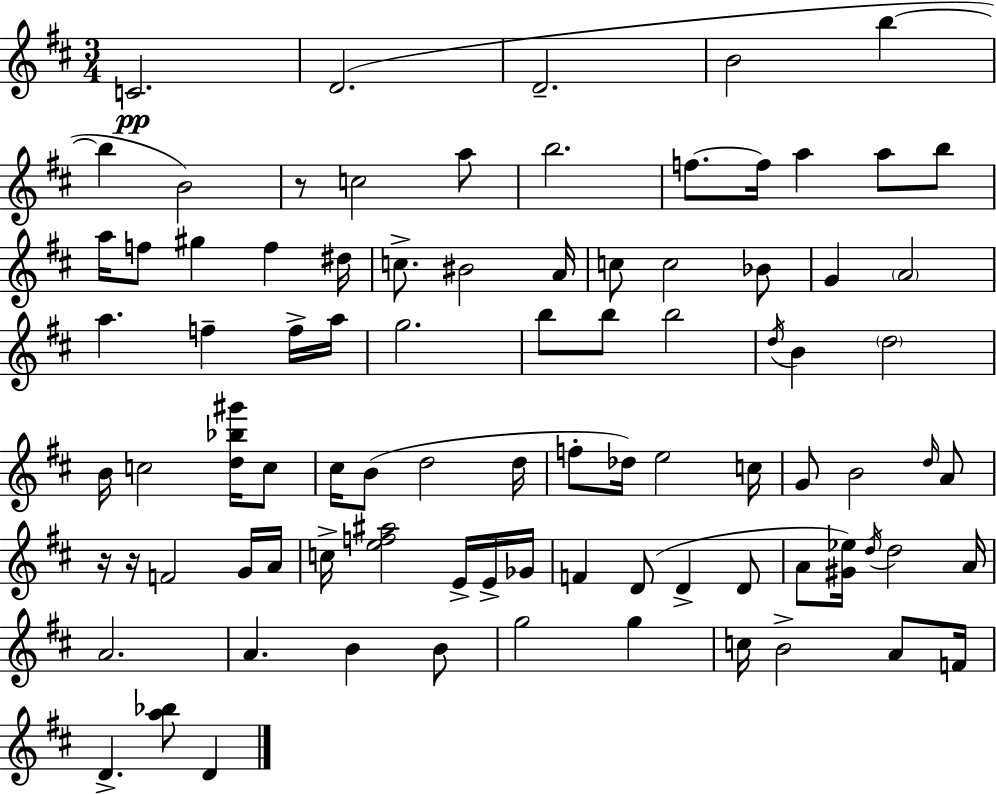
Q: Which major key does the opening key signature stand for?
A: D major